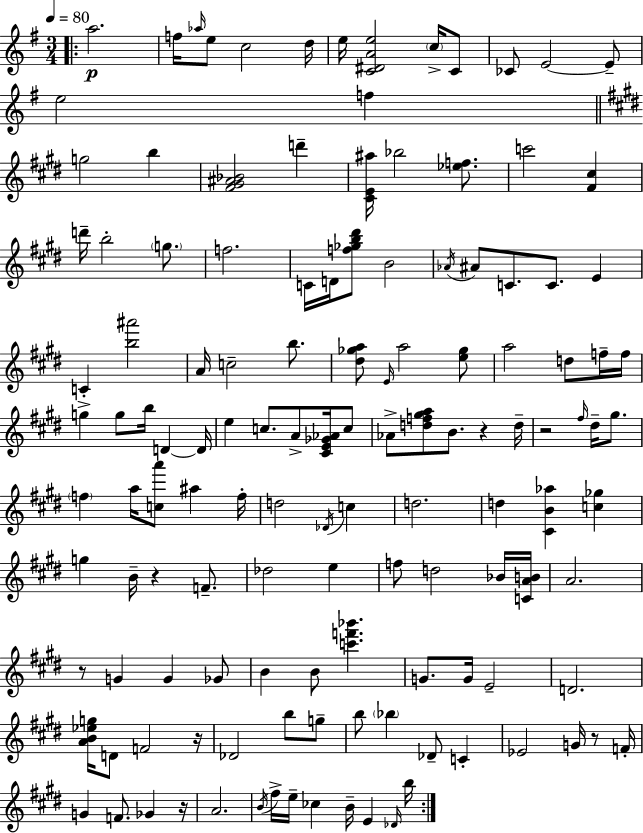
{
  \clef treble
  \numericTimeSignature
  \time 3/4
  \key g \major
  \tempo 4 = 80
  \repeat volta 2 { \bar ".|:" a''2.\p | f''16 \grace { aes''16 } e''8 c''2 d''16 | e''16 <c' dis' a' e''>2 \parenthesize c''16-> c'8 | ces'8 e'2~ e'8-- | \break e''2 f''4 | \bar "||" \break \key e \major g''2 b''4 | <fis' gis' ais' bes'>2 d'''4-- | <cis' e' ais''>16 bes''2 <ees'' f''>8. | c'''2 <fis' cis''>4 | \break d'''16-- b''2-. \parenthesize g''8. | f''2. | c'16 d'16 <f'' ges'' b'' dis'''>8 b'2 | \acciaccatura { aes'16 } ais'8 c'8. c'8. e'4 | \break c'4-. <b'' ais'''>2 | a'16 c''2-- b''8. | <dis'' ges'' a''>8 \grace { e'16 } a''2 <e'' ges''>8 | a''2 d''8 f''16-- f''16 | \break g''4-> g''8 b''16 d'4~ d'16 | e''4 c''8. a'8-> <cis' e' ges' aes'>16 c''8 | aes'8-> <d'' f'' gis'' a''>8 b'8. r4 d''16-- | r2 \grace { fis''16 } dis''16-- gis''8. | \break \parenthesize f''4 a''16 <c'' a'''>8 ais''4 f''16-. | d''2 \acciaccatura { des'16 } c''4 | d''2. | d''4 <cis' b' aes''>4 <c'' ges''>4 | \break g''4 b'16-- r4 f'8.-- | des''2 e''4 | f''8 d''2 bes'16 <c' a' b'>16 | a'2. | \break r8 g'4 g'4 ges'8 | b'4 b'8 <c''' f''' bes'''>4. | g'8. g'16 e'2-- | d'2. | \break <a' b' ees'' g''>16 d'8 f'2 r16 | des'2 b''8 g''8-- | b''8 \parenthesize bes''4 des'8-- c'4-. | ees'2 g'16 r8 f'16-. | \break g'4 f'8. ges'4 r16 | a'2. | \acciaccatura { b'16 } fis''16-> e''16-- ces''4 b'16-- e'4 \grace { des'16 } b''16 | }
}